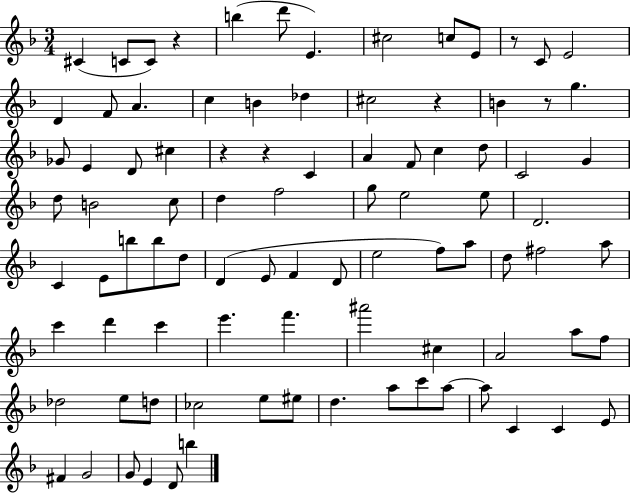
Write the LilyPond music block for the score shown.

{
  \clef treble
  \numericTimeSignature
  \time 3/4
  \key f \major
  cis'4( c'8 c'8) r4 | b''4( d'''8 e'4.) | cis''2 c''8 e'8 | r8 c'8 e'2 | \break d'4 f'8 a'4. | c''4 b'4 des''4 | cis''2 r4 | b'4 r8 g''4. | \break ges'8 e'4 d'8 cis''4 | r4 r4 c'4 | a'4 f'8 c''4 d''8 | c'2 g'4 | \break d''8 b'2 c''8 | d''4 f''2 | g''8 e''2 e''8 | d'2. | \break c'4 e'8 b''8 b''8 d''8 | d'4( e'8 f'4 d'8 | e''2 f''8) a''8 | d''8 fis''2 a''8 | \break c'''4 d'''4 c'''4 | e'''4. f'''4. | ais'''2 cis''4 | a'2 a''8 f''8 | \break des''2 e''8 d''8 | ces''2 e''8 eis''8 | d''4. a''8 c'''8 a''8~ | a''8 c'4 c'4 e'8 | \break fis'4 g'2 | g'8 e'4 d'8 b''4 | \bar "|."
}